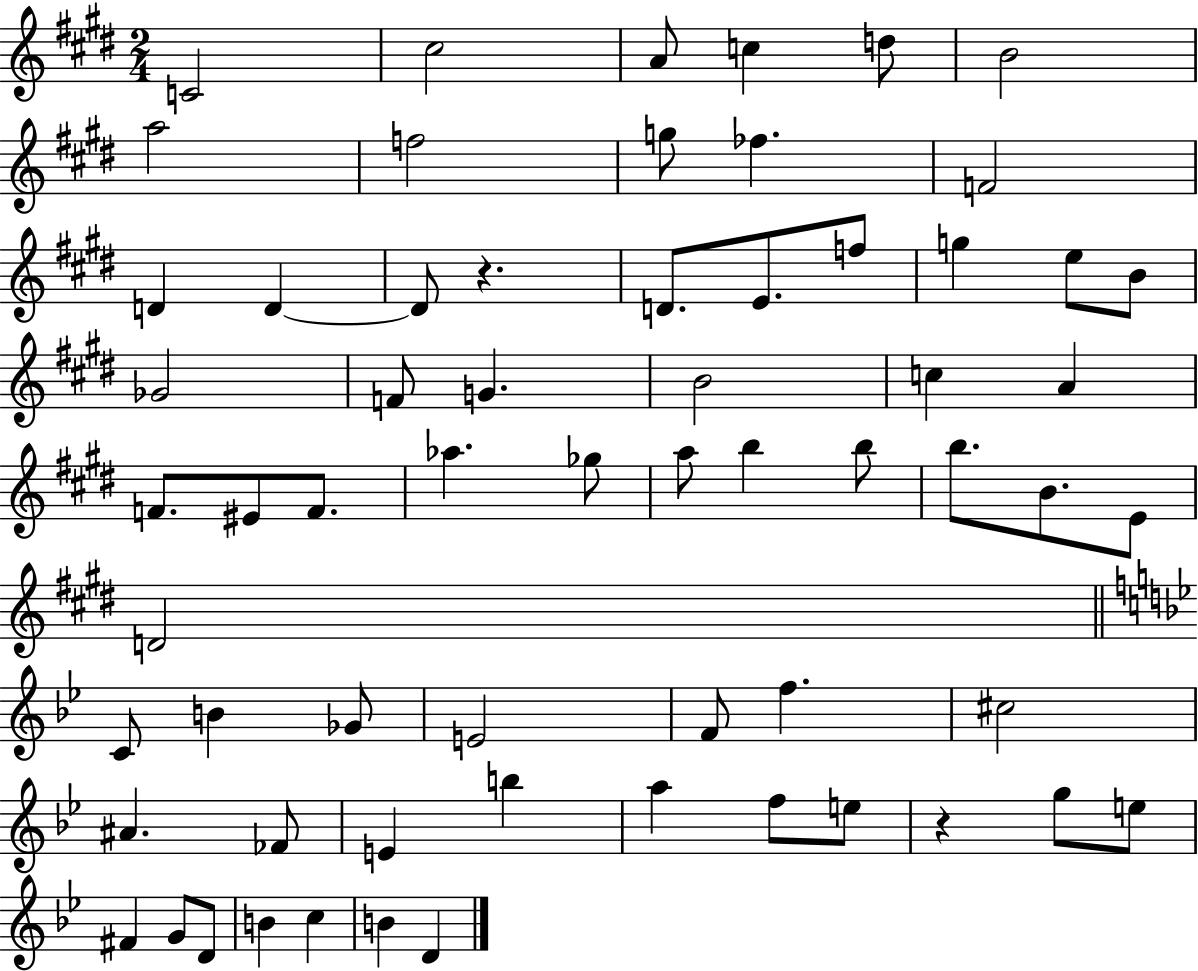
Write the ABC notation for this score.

X:1
T:
M:2/4
L:1/8
K:E
=C4 | c4 | A =c2 =d | B4 |
a4 | =f4 | =g _f3 | =F4 |
=D2 =D2- | =D z3 | =D3/2 E3/2 =f | =g2 e B |
_G4 | =F =G3 | B4 | =c2 A2 |
=F3/2 ^E =F3/2 | _a3 _g | a b2 b | b3/2 B3/2 E |
=D4 ||
K:Bb
C =B2 _G | =E4 | F f3 | ^c4 |
^A3 _F | =E2 =b2 | a2 f =e | z2 g =e |
^F2 G D | =B2 c2 | =B2 D2 |]